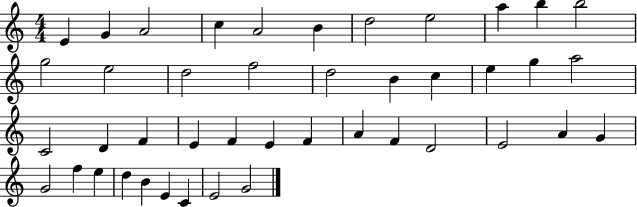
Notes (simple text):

E4/q G4/q A4/h C5/q A4/h B4/q D5/h E5/h A5/q B5/q B5/h G5/h E5/h D5/h F5/h D5/h B4/q C5/q E5/q G5/q A5/h C4/h D4/q F4/q E4/q F4/q E4/q F4/q A4/q F4/q D4/h E4/h A4/q G4/q G4/h F5/q E5/q D5/q B4/q E4/q C4/q E4/h G4/h